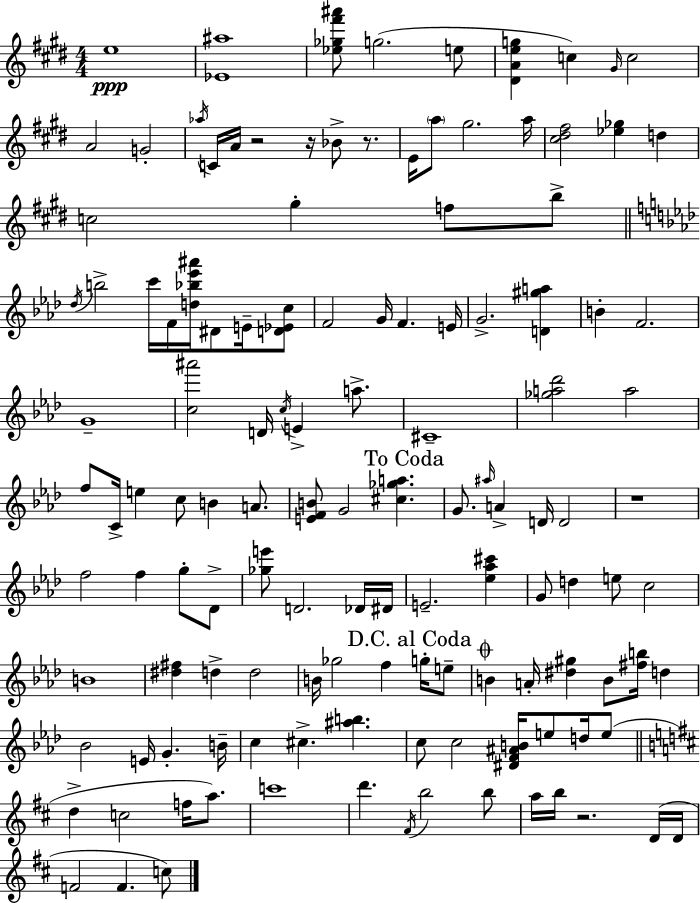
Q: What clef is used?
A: treble